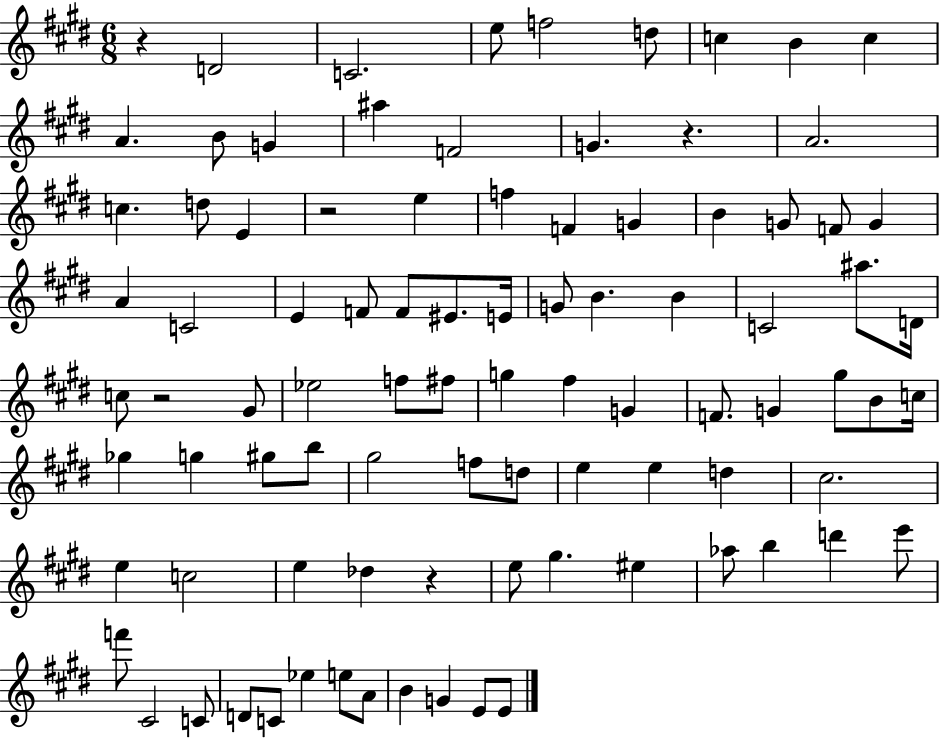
{
  \clef treble
  \numericTimeSignature
  \time 6/8
  \key e \major
  r4 d'2 | c'2. | e''8 f''2 d''8 | c''4 b'4 c''4 | \break a'4. b'8 g'4 | ais''4 f'2 | g'4. r4. | a'2. | \break c''4. d''8 e'4 | r2 e''4 | f''4 f'4 g'4 | b'4 g'8 f'8 g'4 | \break a'4 c'2 | e'4 f'8 f'8 eis'8. e'16 | g'8 b'4. b'4 | c'2 ais''8. d'16 | \break c''8 r2 gis'8 | ees''2 f''8 fis''8 | g''4 fis''4 g'4 | f'8. g'4 gis''8 b'8 c''16 | \break ges''4 g''4 gis''8 b''8 | gis''2 f''8 d''8 | e''4 e''4 d''4 | cis''2. | \break e''4 c''2 | e''4 des''4 r4 | e''8 gis''4. eis''4 | aes''8 b''4 d'''4 e'''8 | \break f'''8 cis'2 c'8 | d'8 c'8 ees''4 e''8 a'8 | b'4 g'4 e'8 e'8 | \bar "|."
}